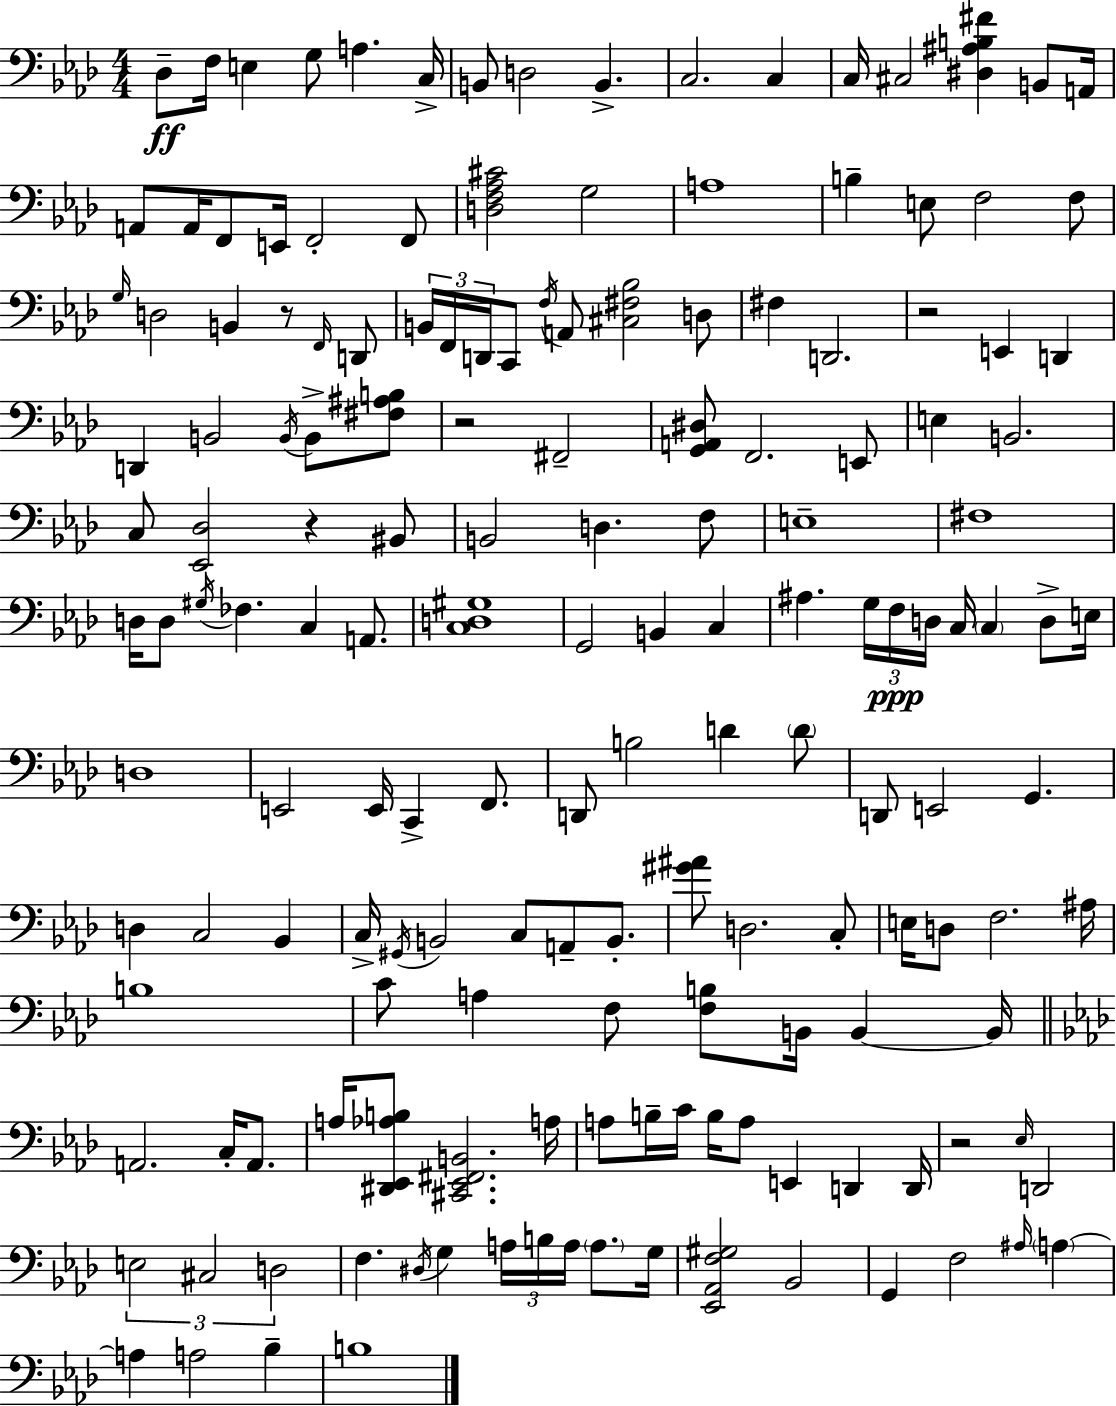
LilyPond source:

{
  \clef bass
  \numericTimeSignature
  \time 4/4
  \key f \minor
  des8--\ff f16 e4 g8 a4. c16-> | b,8 d2 b,4.-> | c2. c4 | c16 cis2 <dis ais b fis'>4 b,8 a,16 | \break a,8 a,16 f,8 e,16 f,2-. f,8 | <d f aes cis'>2 g2 | a1 | b4-- e8 f2 f8 | \break \grace { g16 } d2 b,4 r8 \grace { f,16 } d,8 | \tuplet 3/2 { b,16 f,16 d,16 } c,8 \acciaccatura { f16 } a,8 <cis fis bes>2 d8 | fis4 d,2. | r2 e,4 d,4 | \break d,4 b,2 \acciaccatura { b,16 } b,8-> <fis ais b>8 | r2 fis,2-- | <g, a, dis>8 f,2. e,8 | e4 b,2. | \break c8 <ees, des>2 r4 bis,8 | b,2 d4. f8 | e1-- | fis1 | \break d16 d8 \acciaccatura { gis16 } fes4. c4 a,8. | <c d gis>1 | g,2 b,4 c4 | ais4. \tuplet 3/2 { g16 f16\ppp d16 } c16 \parenthesize c4 d8-> e16 | \break d1 | e,2 e,16 c,4-> f,8. | d,8 b2 d'4 \parenthesize d'8 | d,8 e,2 g,4. | \break d4 c2 bes,4 | c16-> \acciaccatura { gis,16 } b,2 c8 a,8-- b,8.-. | <gis' ais'>8 d2. c8-. | e16 d8 f2. ais16 | \break b1 | c'8 a4 f8 <f b>8 b,16 b,4~ b,16 | \bar "||" \break \key aes \major a,2. c16-. a,8. | a16 <dis, ees, aes b>8 <cis, ees, fis, b,>2. a16 | a8 b16-- c'16 b16 a8 e,4 d,4 d,16 | r2 \grace { ees16 } d,2 | \break \tuplet 3/2 { e2 cis2 d2 } | f4. \acciaccatura { dis16 } g4 \tuplet 3/2 { a16 b16 a16 } \parenthesize a8. g16 | <ees, aes, f gis>2 bes,2 | g,4 f2 \grace { ais16 } \parenthesize a4~ | \break a4 a2 bes4-- | b1 | \bar "|."
}